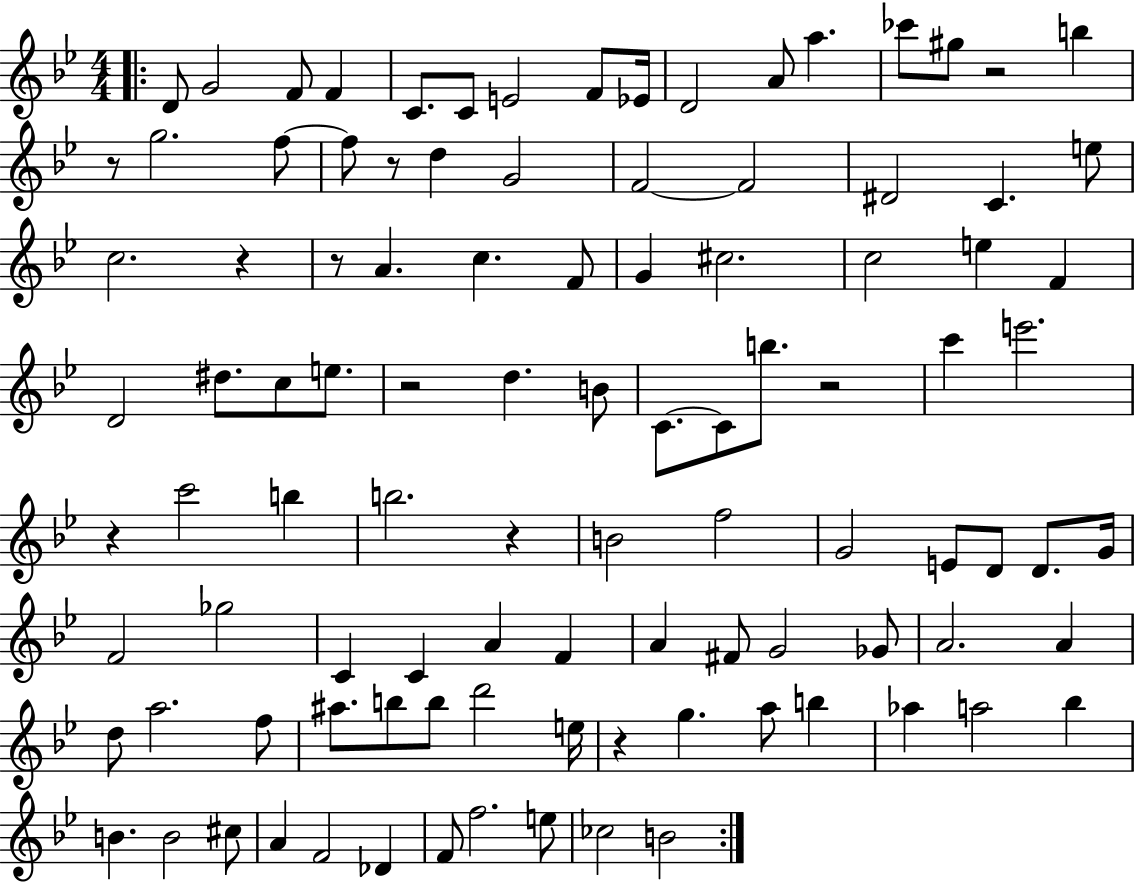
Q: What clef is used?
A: treble